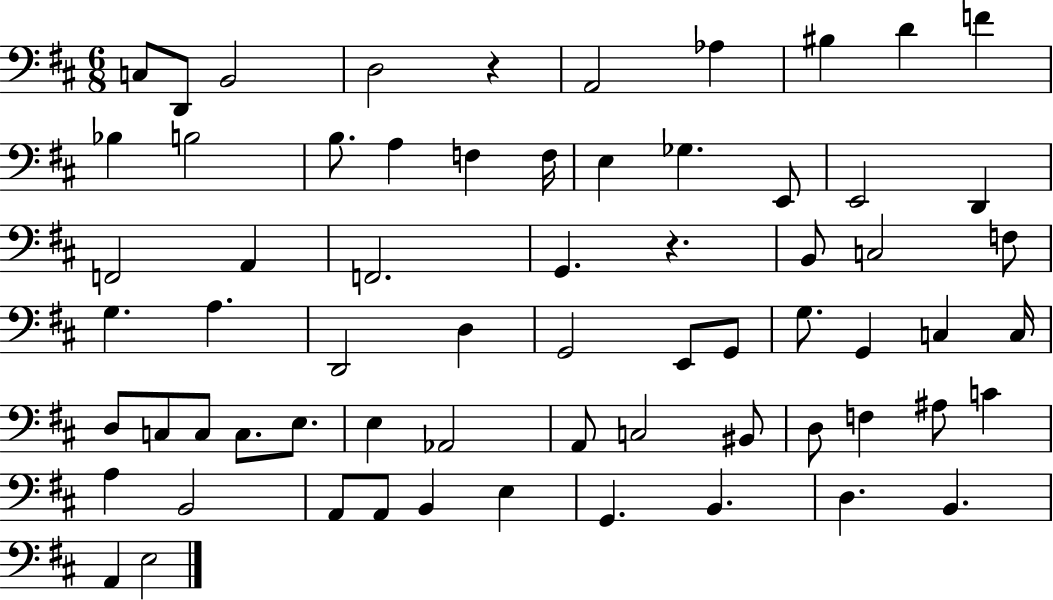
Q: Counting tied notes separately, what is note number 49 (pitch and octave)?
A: D3